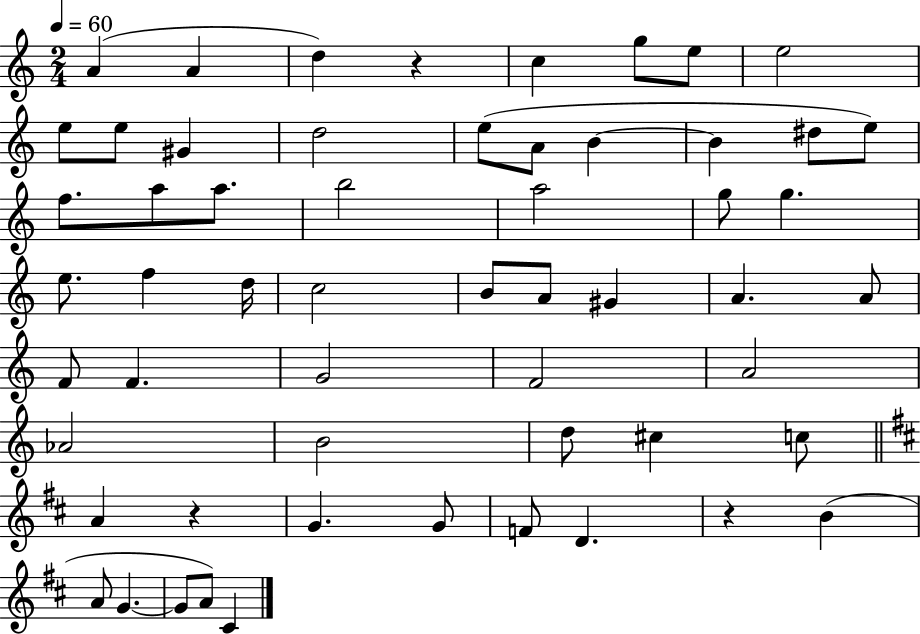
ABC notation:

X:1
T:
M:2/4
L:1/8
Q:1/4=60
K:C
(A2 A2 | d2) z2 | c2 g e | e4 |
e e ^G2 | d4 | (e A B2- | B2 ^d e) |
f3/2 a a3/2 | b4 | a4 | g g3 |
e3/2 f2 d/2 | c4 | B A ^G2 | A3 A |
F F3 | G4 | F4 | A4 |
_A4 | B4 | d ^c2 =c ||
K:Bm
A2 z2 | G3 G | =F D3 | z2 (B2 |
A G3- | G A) C2 |]